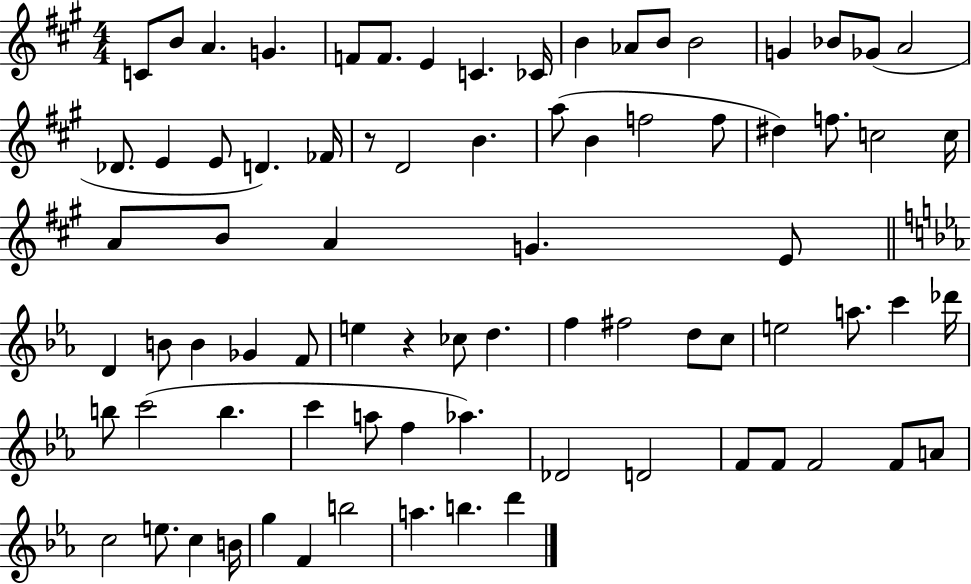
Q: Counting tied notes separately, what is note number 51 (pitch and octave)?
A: A5